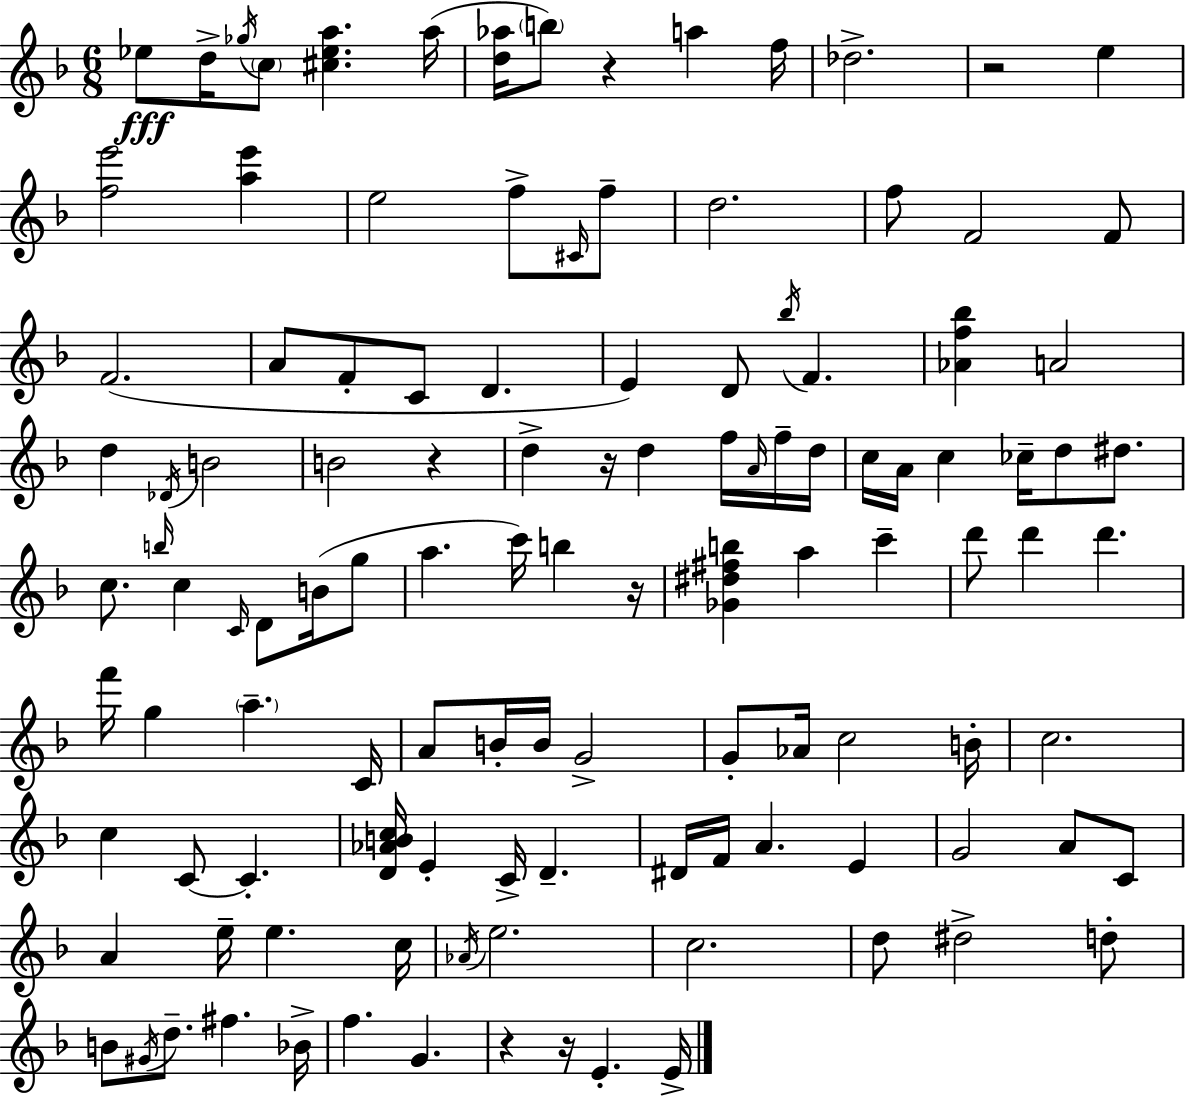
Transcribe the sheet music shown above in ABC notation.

X:1
T:
M:6/8
L:1/8
K:F
!fff!_e !accent!d/2 {/_g/2} c [^c_ea]3 (a/2 | [d_a]/2 =b) z2 =a2 f/2 | !accent!_d6 | z4 e2 |
[fe']4 [ae']2 | e4 !accent!f {^C/2} !tenuto!f | d6 | f F4 F |
(F6 | A .F C D3 | E2) D {/b/2} F3 | [_Afb]2 =A4 |
d2 {/_D/2} =B4 | =B4 z2 | !accent!d2 z/2 d2 f/2 {A/2} !tenuto!f/2 d/2 | c/2 A/2 c2 !tenuto!_c/2 d ^d3/2 |
c3/2 {=b/2} c2 {C/2} D (=B/2 g | a3 c'/2) =b2 z/2 | [_G^d^f=b]2 a2 !tenuto!c'2 | d' d'2 d'3 |
f'/2 g2 !tenuto!a3 C/2 | A .=B/2 =B/2 !accent!G4 | .G _A/2 c4 .=B/2 | c6 |
c2 C- .C3 | [D_A=Bc]/2 .E2 !accent!C/2 !tenuto!D3 | ^D/2 F/2 A3 E2 | G4 A C |
A2 !tenuto!e/2 e3 c/2 | {/_A/2} e6 | c6 | d !accent!^d4 .=d |
=B {/^G/2} !tenuto!d3/2 ^f3 !accent!_B/2 | f3 G3 | z2 z/2 .E3 !accent!E/2 |]